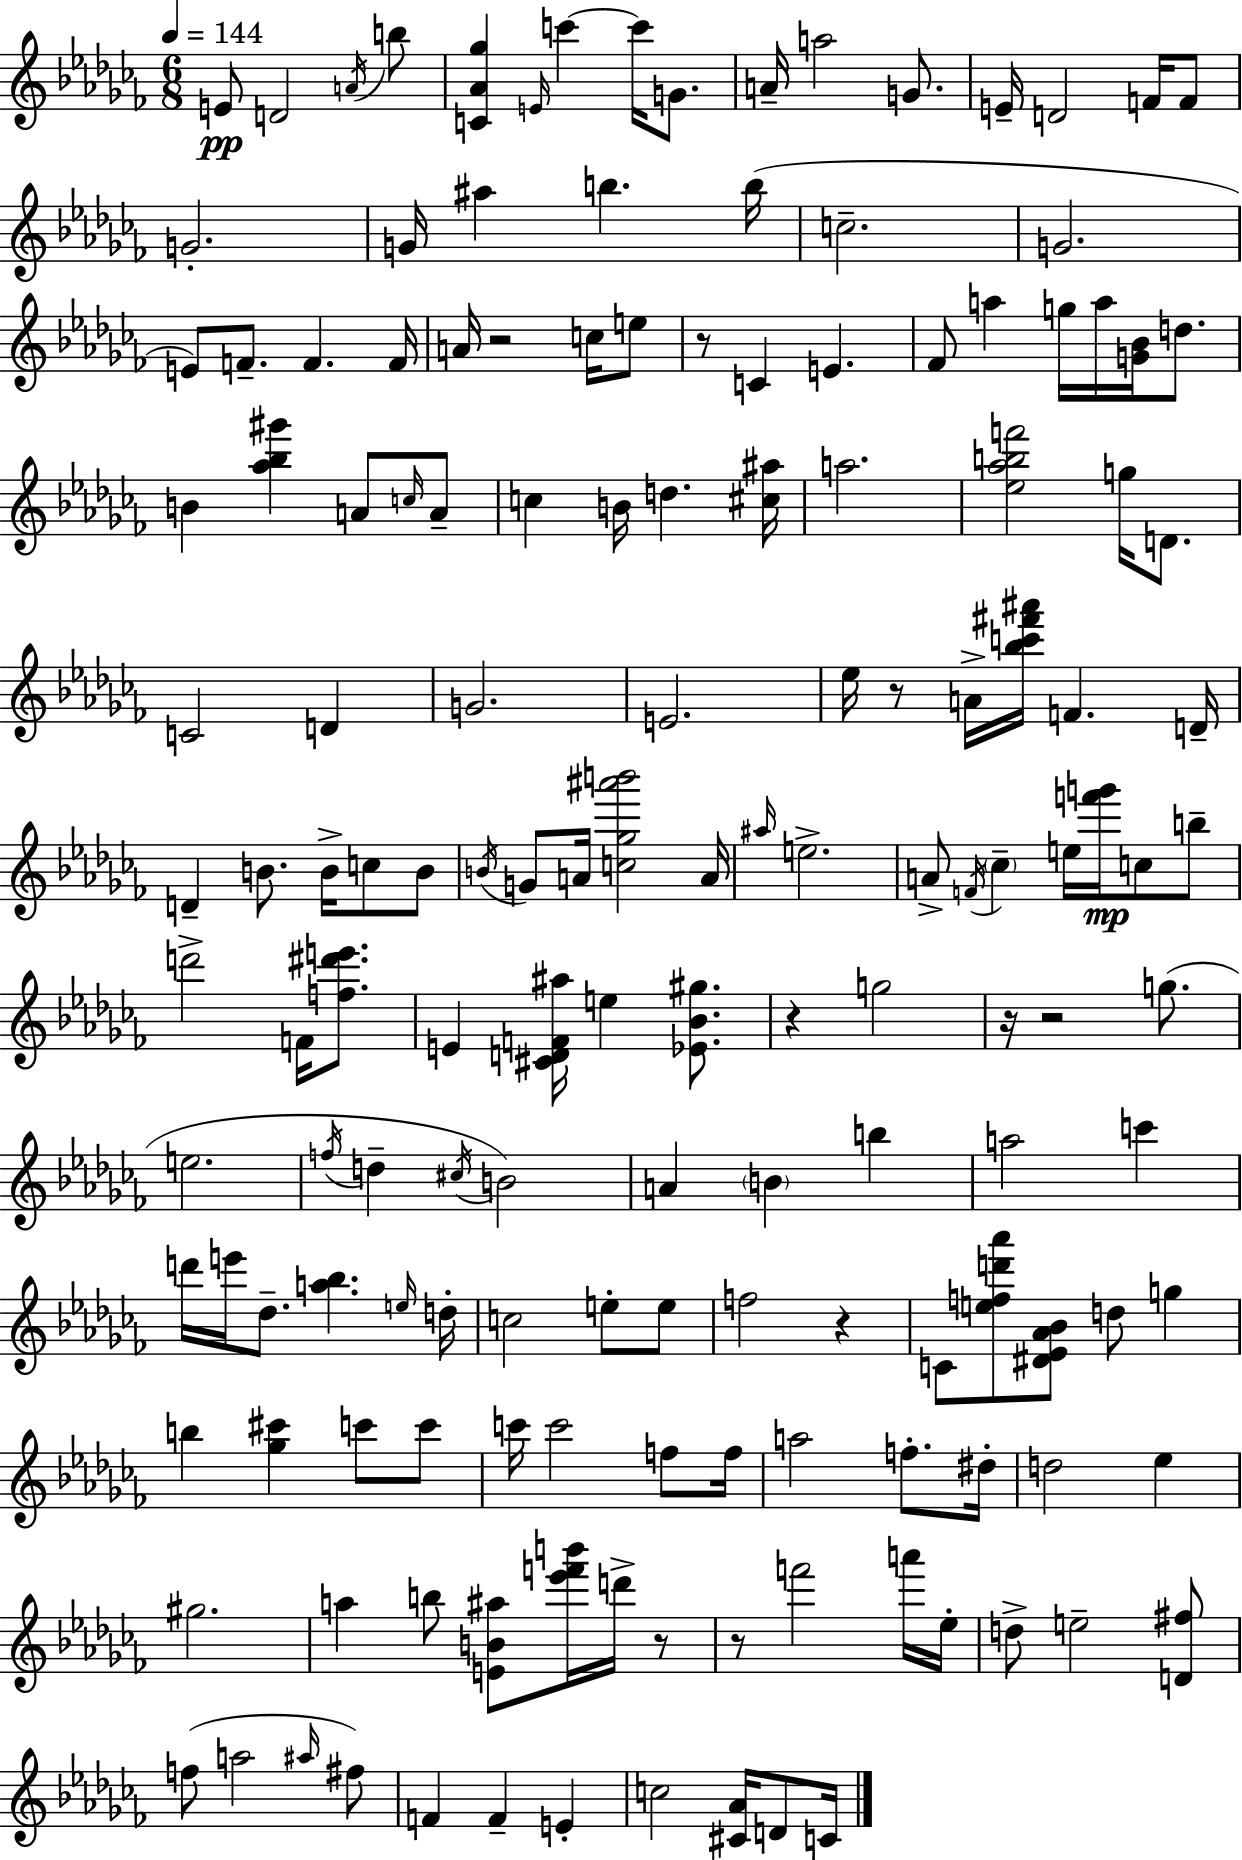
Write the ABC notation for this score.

X:1
T:
M:6/8
L:1/8
Q:1/4=144
K:Abm
!pp!=E =D4 {/=A/2} =b | [=CAg]2 {=E/2} =c'2- =c'/2 =G3/2 | !tenuto!=A/2 =a4 =G3/2 | !tenuto!=E/2 =D4 =F/2 =F |
.=G6 | =G/2 ^a2 =b3 (=b/2 | !tenuto!=c6 | =G6 |
=E) !tenuto!=F3/2 =F3 =F/2 | =A/2 z4 =c/2 =e | z =C2 =E3 | F =a2 =g/2 =a/2 [=GB]/2 =d3/2 |
=B2 [a_b^g']2 =A {=c/2} !tenuto!=A | =c2 =B/2 =d3 [^c^a]/2 | =a6 | [ea=b=f']4 =g/2 =D3/2 |
=C4 =D2 | =G6 | =E6 | e/2 z !accent!=A/2 [b=c'^f'^a']/2 =F3 !tenuto!=D/2 |
!tenuto!=D2 =B3/2 !accent!=B/2 =c =B | {/=B/2} =G =A/2 [=c_g^a'=b']4 =A/2 | {^a/2} !accent!=e6 | !accent!=A {/=F/2} !tenuto!c2 =e/2 !mp![=f'=g']/2 =c !tenuto!=b |
!accent!=d'4 =F/2 [=f^d'=e']3/2 | =E2 [^C=D=F^a]/2 =e2 [_EB^g]3/2 | z2 =g4 | z/2 z4 (=g3/2 |
=e6 | {/=f/2} !tenuto!=d2 {/^c/2} =B4) | =A2 =B2 =b2 | =a4 =c'2 |
=d'/2 =e'/2 !tenuto!_d3/2 [=ab]3 {=e/2} .=d/2 | =c4 .=e =e | =f4 z2 | =C [=e=f=d'a'] [^D_EAB] =d =g2 |
=b2 [g^c']2 =c' =c' | =c'/2 =c'4 =f =f/2 | =a4 .=f3/2 .^d/2 | =d4 e2 |
^g6 | =a2 =b [=E=B^a] [_e'=f'=b']/2 !accent!=d'/2 z | z =f'4 =a'/2 .e/2 | !accent!=d !tenuto!=e4 [=D^f] |
(=f =a4 {^a/2} ^f) | =F2 !tenuto!=F2 .=E2 | =c4 [^CA]/2 =D =C/2 |]